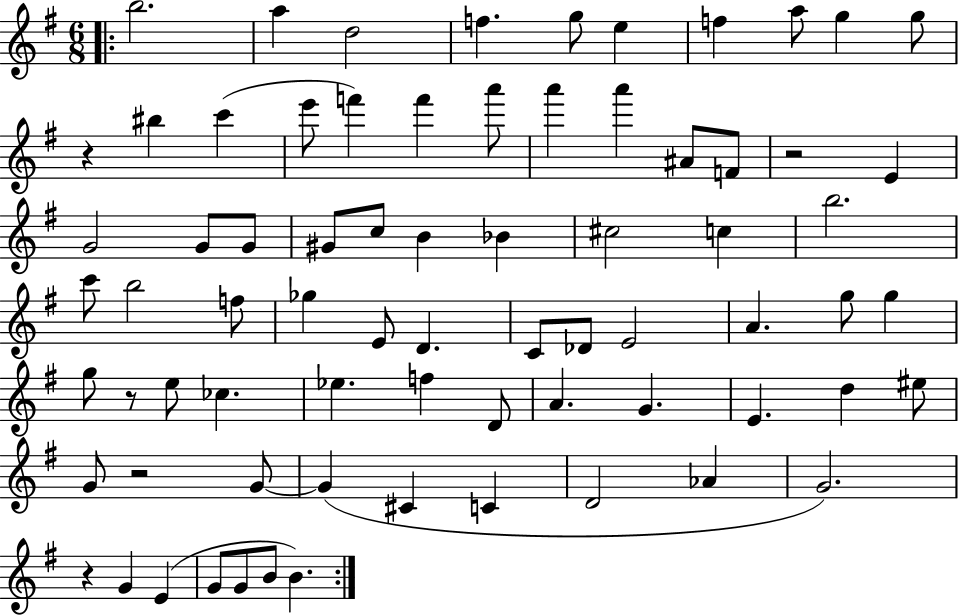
X:1
T:
M:6/8
L:1/8
K:G
|: b6 | a2 d4 | =f3 g e2 | =f2 a g2 g |
z2 ^b2 (c'2 | e' =f'2) =f'2 a' | a'2 a'2 ^A =F | z4 E2 |
G4 G G | ^G c B2 _B2 | ^c4 =c2 | b6 |
c' b4 =f | _g2 E D3 | C _D E4 | A3 g g2 |
g z e _c3 | _e3 =f2 D | A3 G3 | E3 d2 ^e |
G z4 G- | (G2 ^C2 =C2 | D4 _A2 | G6) |
z2 G2 (E2 | G G B B3) :|